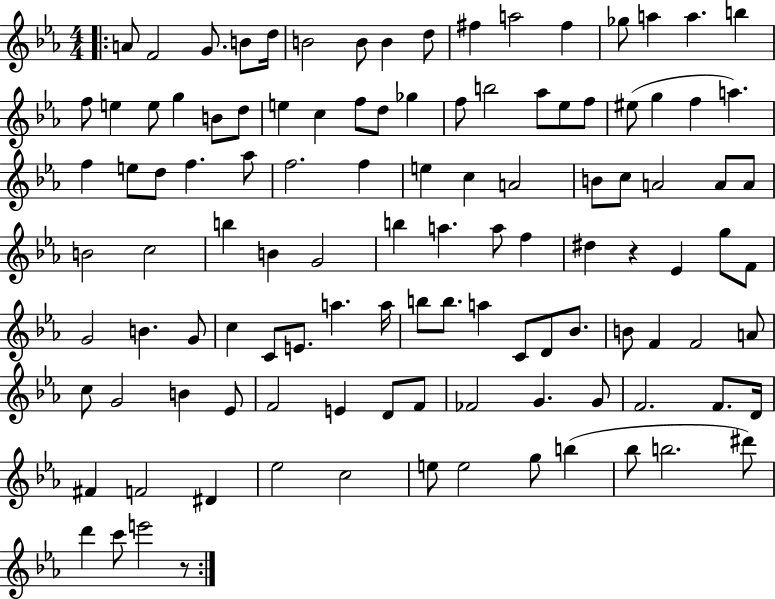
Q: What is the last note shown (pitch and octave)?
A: E6